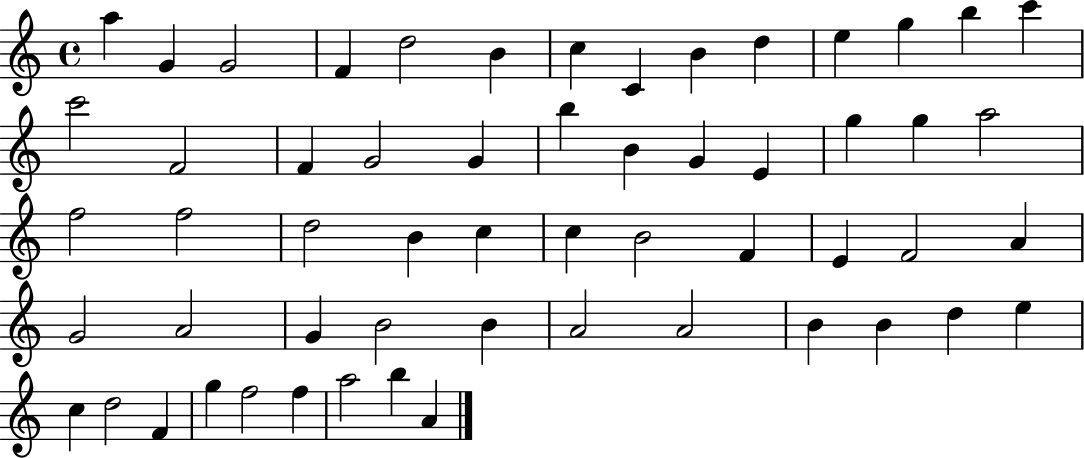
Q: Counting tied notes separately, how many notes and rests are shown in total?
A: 57